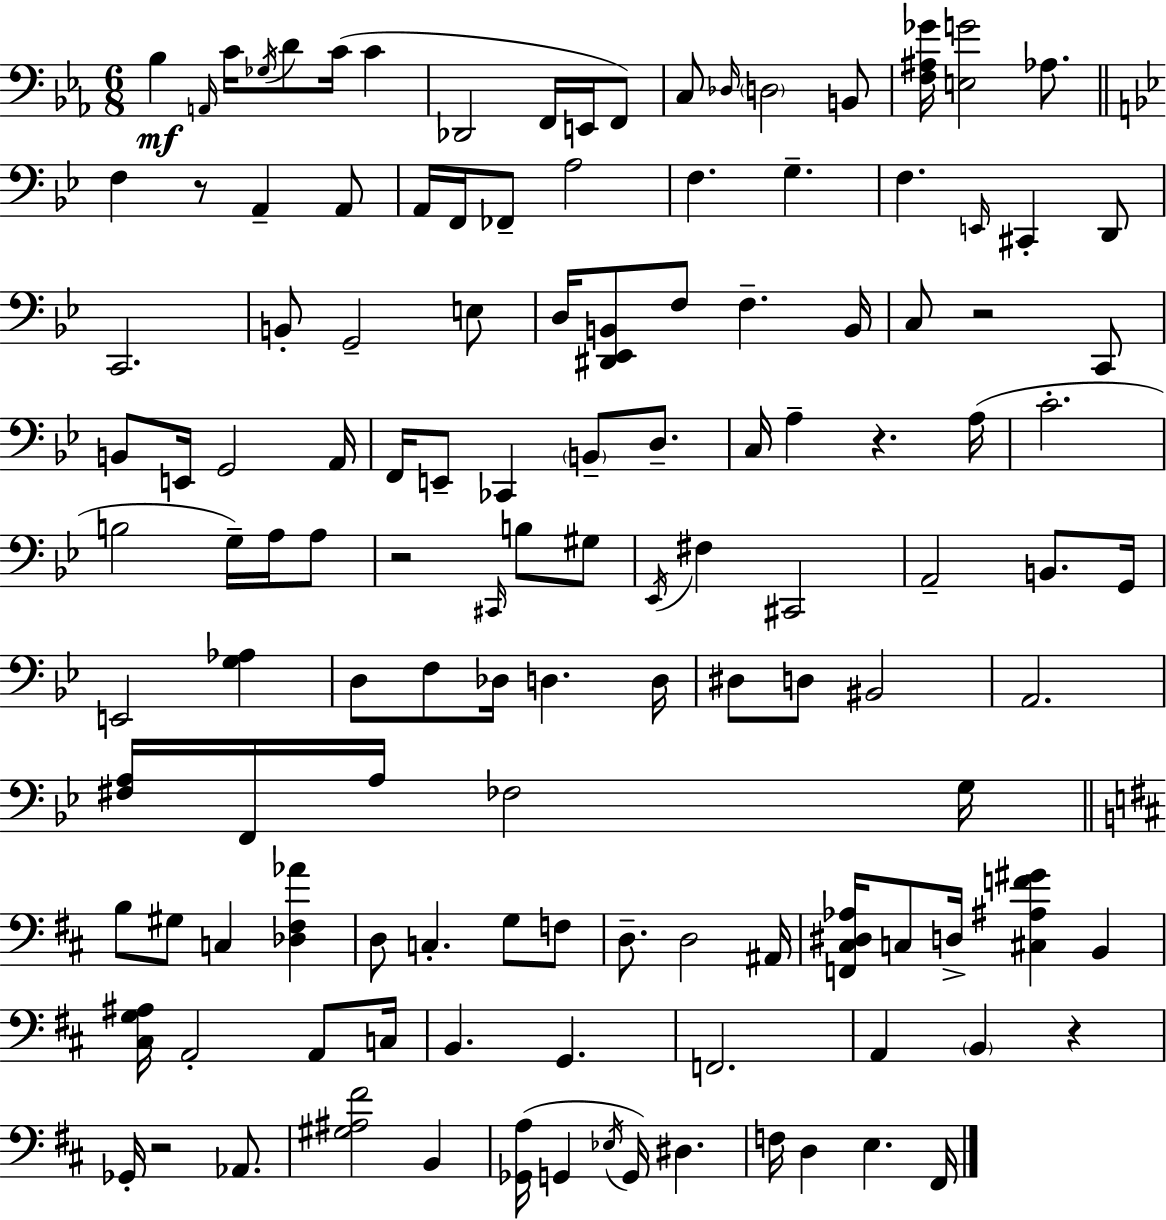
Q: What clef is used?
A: bass